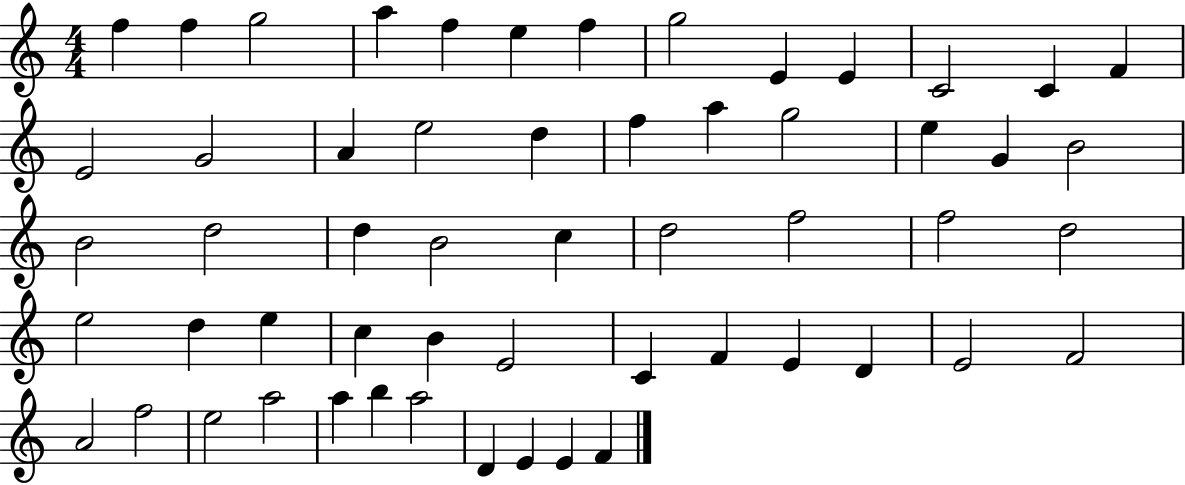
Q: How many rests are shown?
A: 0